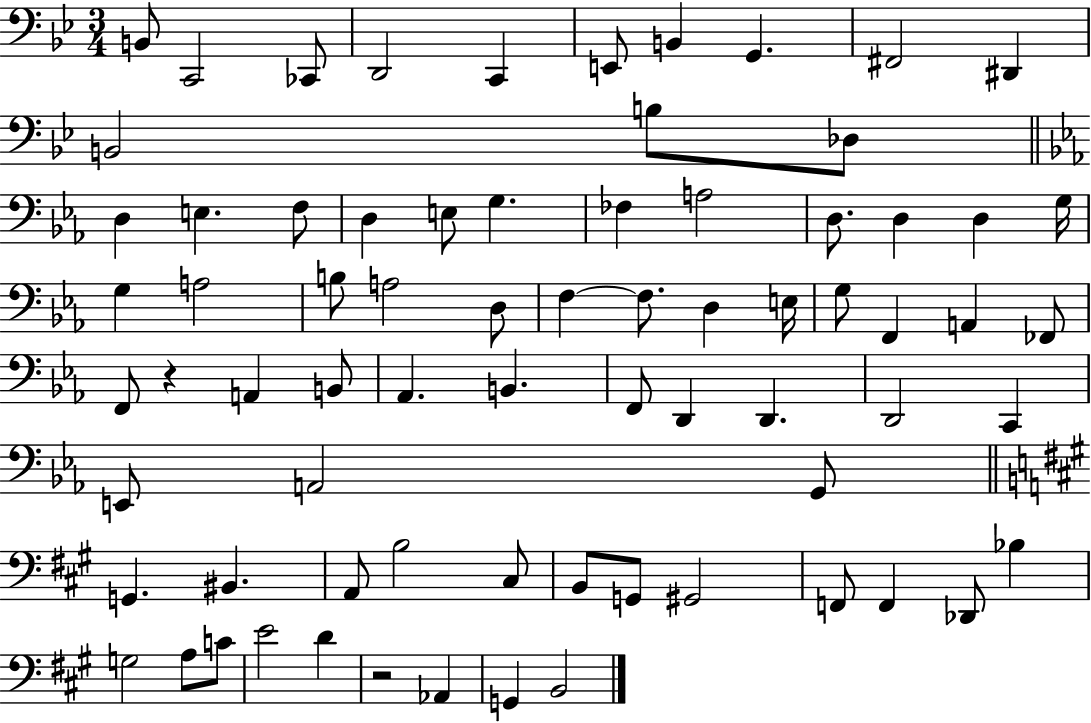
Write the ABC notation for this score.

X:1
T:
M:3/4
L:1/8
K:Bb clef=bass
=B,, C,,4 _C,, | D,,4 C,,2 | =E,, =B,,2 G,,3 | ^F,,4 ^D,,2 |
=B,,4 =B, _D, ||
K:Eb clef=bass
D,2 =E,3 F, | D,2 =E, G,3 | _F,2 =A,4 | D,3/2 D,2 D,2 G,/2 |
G,2 =A,4 | =B, =A,4 D, | F,2- F,3/2 D,2 =E,/2 | G, F,,2 =A,,2 _F,, |
F,, z2 =A,,2 =B,, | A,,3 =B,,3 | F,, D,,2 D,,3 | D,,4 C,,2 |
=E,, =A,,4 G,, ||
K:A clef=bass
=G,,3 ^B,,3 | A,, B,4 C, | B,, =G,, ^G,,4 | =F,, =F,,2 _D,, _B,2 |
=G,4 A, =C | E4 D2 | z4 _A,,2 | =G,,2 B,,4 |]